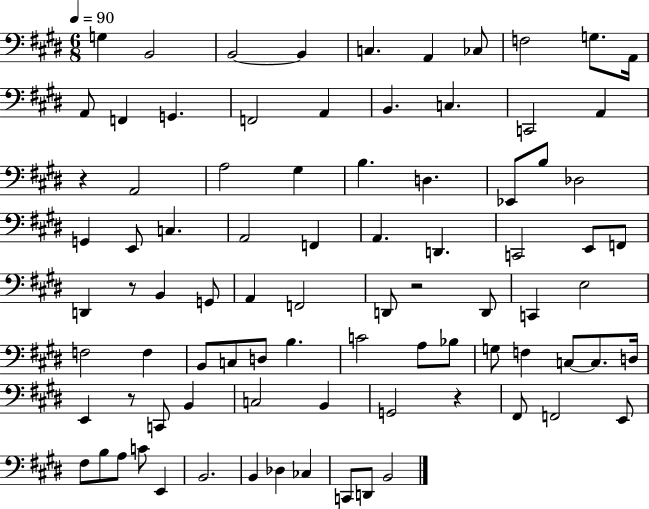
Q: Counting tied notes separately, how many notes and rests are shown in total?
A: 86